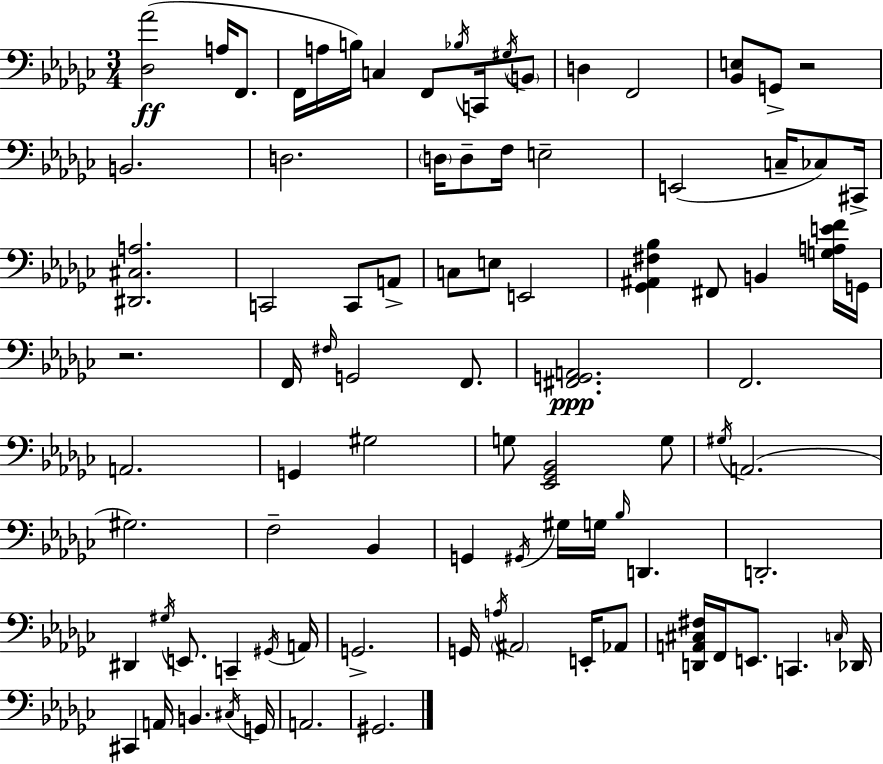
X:1
T:
M:3/4
L:1/8
K:Ebm clef=bass
(!ff![D,A]4 =A,/2 F,,3/2 | F,,/2 =A,/2 =B,/2) =C,2 F,, {/_B,/2} =C,,/2 {/^G,/2} =B,, | =D,2 F,,4 | [B,,=E,] !accent!=G,, z4 |
=B,,6 | =D,6 | =D,/2 !tenuto!=D, F,/2 !tenuto!=E,4 | (=E,,4 !tenuto!=C,/2 _C,) !accent!^C,,/2 |
[^D,,^C,=A,]6 | =C,,4 =C,, !accent!=A,, | =C, =E, =E,,4 | [G,,^A,,^F,B,]2 ^F,, =B,,2 [=G,=A,=E=F]/2 =G,,/2 |
z6 | F,,/2 {^F,/2} =G,,4 =F,,3/2 | !ppp![^F,,=G,,=A,,]6 | F,,6 |
=A,,6 | =G,,2 ^G,4 | =G, [E,,_G,,B,,]4 =G, | {/^G,/2} (=A,,6 |
^G,6) | !tenuto!F,4 B,,2 | =G,,2 {/^G,,/2} ^G,/2 =G,/2 {B,/2} =D,,3 | .=D,,6 |
^D,,2 {/^G,/2} =E,,3/2 !tenuto!=C,,2 {/^G,,/2} =A,,/2 | !accent!=G,,6 | =G,,/2 {/=A,/2} ^A,,4 .=E,,/2 _A,, | [=D,,=A,,^C,^F,]/2 =F,,/2 =E,,3/2 =C,,3 {=C,/2} _D,,/2 |
^C,,2 =A,,/2 =B,,3 {/^C,/2} =G,,/2 | =A,,6 | ^G,,6 |]